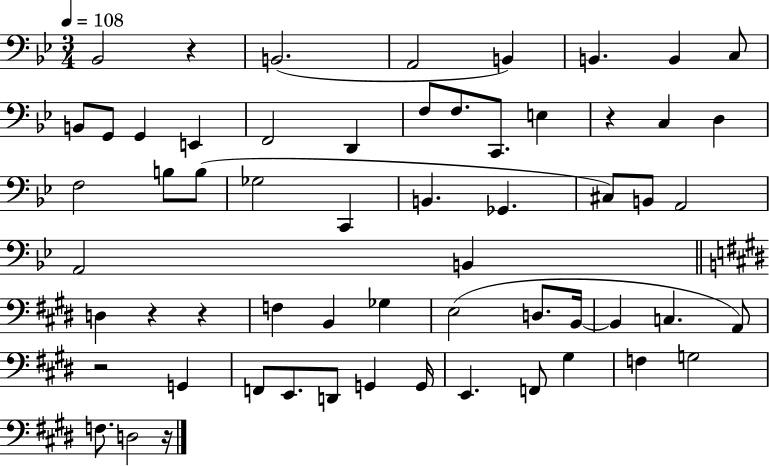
Bb2/h R/q B2/h. A2/h B2/q B2/q. B2/q C3/e B2/e G2/e G2/q E2/q F2/h D2/q F3/e F3/e. C2/e. E3/q R/q C3/q D3/q F3/h B3/e B3/e Gb3/h C2/q B2/q. Gb2/q. C#3/e B2/e A2/h A2/h B2/q D3/q R/q R/q F3/q B2/q Gb3/q E3/h D3/e. B2/s B2/q C3/q. A2/e R/h G2/q F2/e E2/e. D2/e G2/q G2/s E2/q. F2/e G#3/q F3/q G3/h F3/e. D3/h R/s